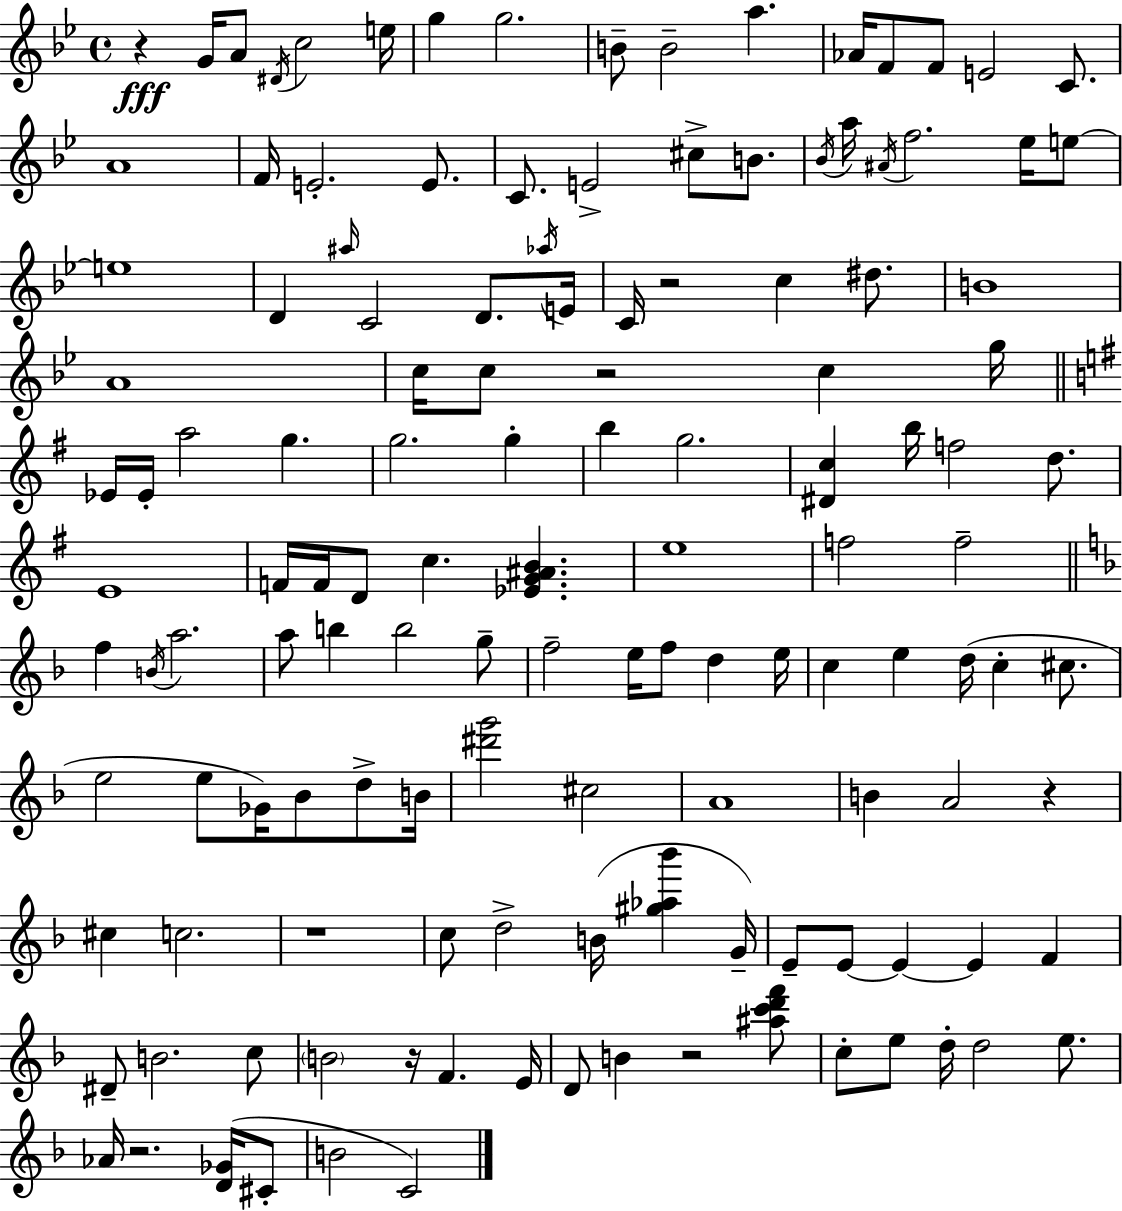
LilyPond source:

{
  \clef treble
  \time 4/4
  \defaultTimeSignature
  \key bes \major
  r4\fff g'16 a'8 \acciaccatura { dis'16 } c''2 e''16 | g''4 g''2. | b'8-- b'2-- a''4. | aes'16 f'8 f'8 e'2 c'8. | \break a'1 | f'16 e'2.-. e'8. | c'8. e'2-> cis''8-> b'8. | \acciaccatura { bes'16 } a''16 \acciaccatura { ais'16 } f''2. ees''16 e''8~ | \break e''1 | d'4 \grace { ais''16 } c'2 d'8. \acciaccatura { aes''16 } e'16 | c'16 r2 c''4 dis''8. | b'1 | \break a'1 | c''16 c''8 r2 c''4 g''16 | \bar "||" \break \key e \minor ees'16 ees'16-. a''2 g''4. | g''2. g''4-. | b''4 g''2. | <dis' c''>4 b''16 f''2 d''8. | \break e'1 | f'16 f'16 d'8 c''4. <ees' g' ais' b'>4. | e''1 | f''2 f''2-- | \break \bar "||" \break \key f \major f''4 \acciaccatura { b'16 } a''2. | a''8 b''4 b''2 g''8-- | f''2-- e''16 f''8 d''4 e''16 | c''4 e''4 d''16( c''4-. cis''8. | \break e''2 e''8 ges'16) bes'8 d''8-> b'16 | <dis''' g'''>2 cis''2 | a'1 | b'4 a'2 r4 | \break cis''4 c''2. | r1 | c''8 d''2-> b'16( <gis'' aes'' bes'''>4 g'16--) | e'8-- e'8~ e'4~ e'4 f'4 | \break dis'8-- b'2. c''8 | \parenthesize b'2 r16 f'4. e'16 | d'8 b'4 r2 <ais'' c''' d''' f'''>8 | c''8-. e''8 d''16-. d''2 e''8. | \break aes'16 r2. <d' ges'>16( cis'8-. | b'2 c'2) | \bar "|."
}